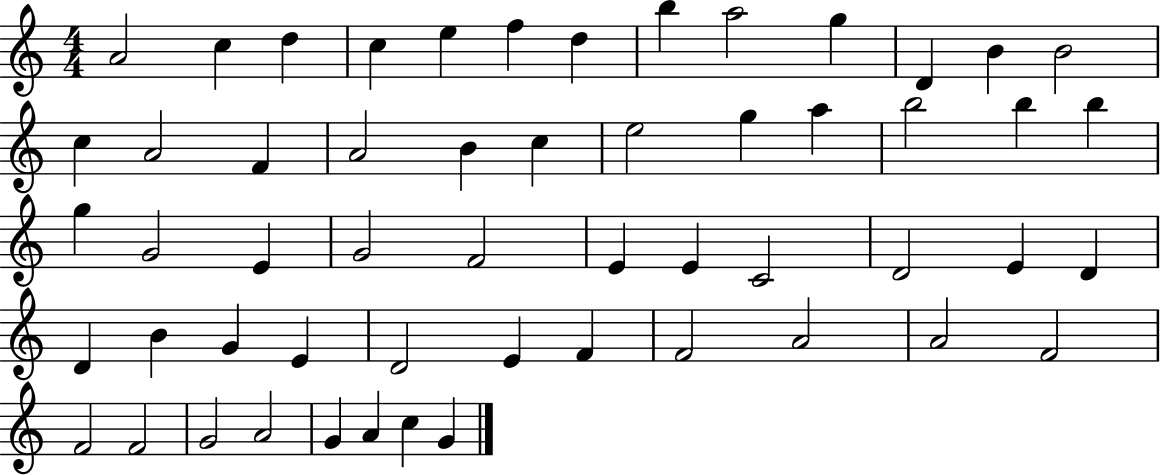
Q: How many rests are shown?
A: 0